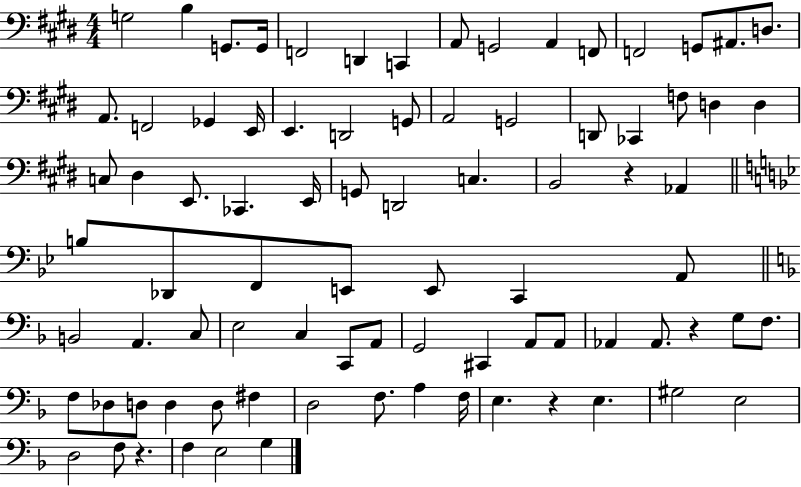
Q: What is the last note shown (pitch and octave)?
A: G3